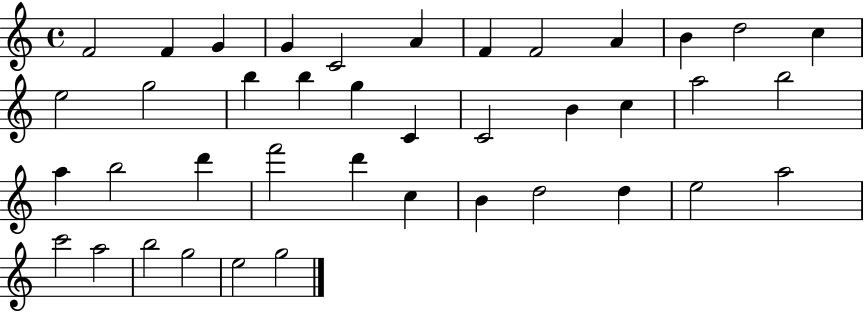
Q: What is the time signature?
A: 4/4